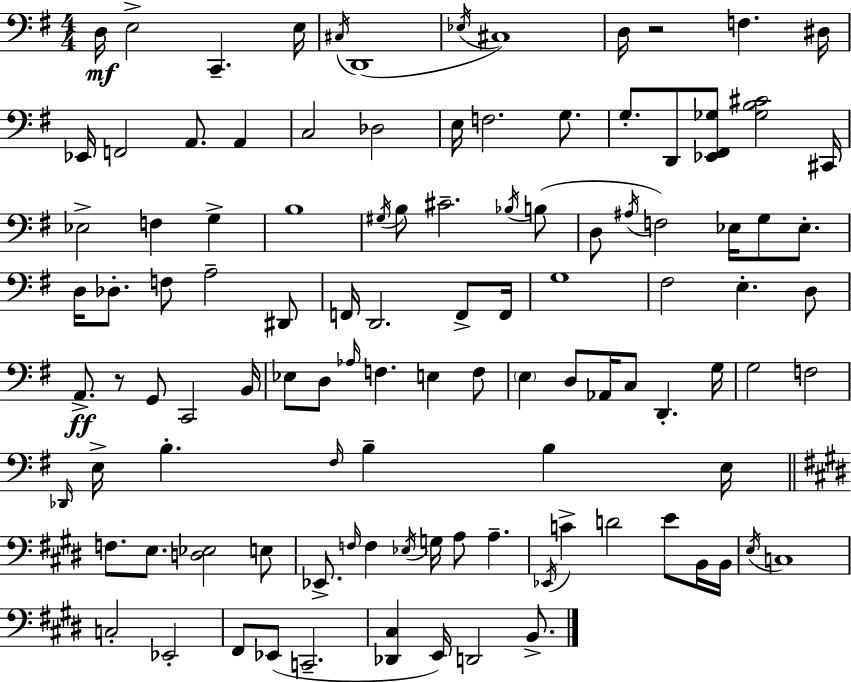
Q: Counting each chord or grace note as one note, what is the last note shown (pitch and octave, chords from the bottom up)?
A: B2